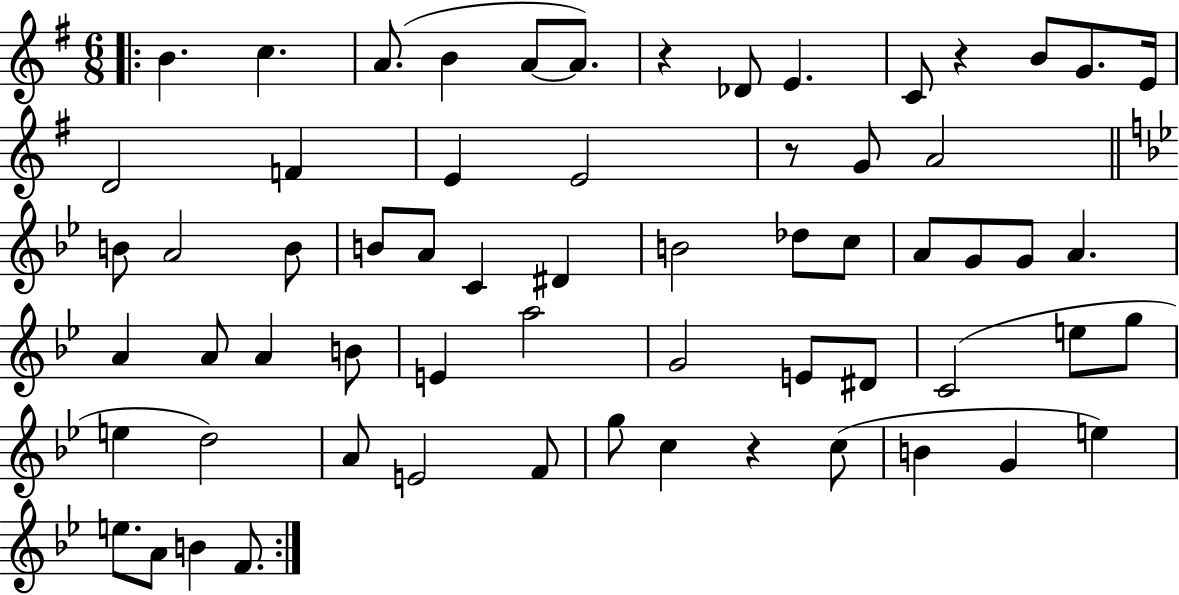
B4/q. C5/q. A4/e. B4/q A4/e A4/e. R/q Db4/e E4/q. C4/e R/q B4/e G4/e. E4/s D4/h F4/q E4/q E4/h R/e G4/e A4/h B4/e A4/h B4/e B4/e A4/e C4/q D#4/q B4/h Db5/e C5/e A4/e G4/e G4/e A4/q. A4/q A4/e A4/q B4/e E4/q A5/h G4/h E4/e D#4/e C4/h E5/e G5/e E5/q D5/h A4/e E4/h F4/e G5/e C5/q R/q C5/e B4/q G4/q E5/q E5/e. A4/e B4/q F4/e.